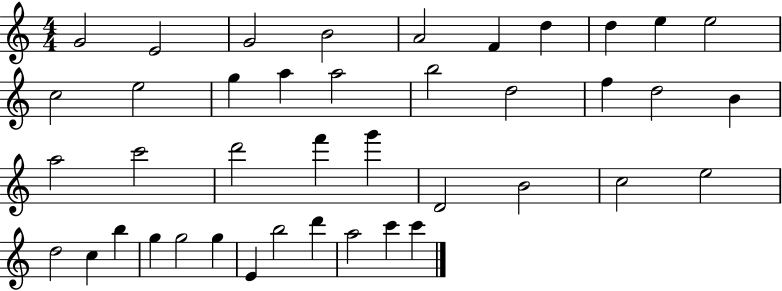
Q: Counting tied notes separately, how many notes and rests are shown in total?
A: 41